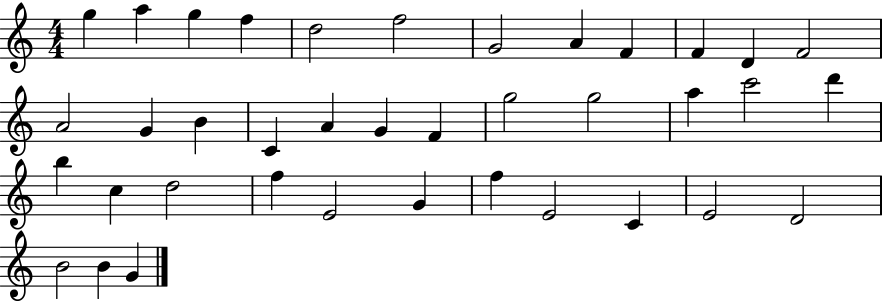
G5/q A5/q G5/q F5/q D5/h F5/h G4/h A4/q F4/q F4/q D4/q F4/h A4/h G4/q B4/q C4/q A4/q G4/q F4/q G5/h G5/h A5/q C6/h D6/q B5/q C5/q D5/h F5/q E4/h G4/q F5/q E4/h C4/q E4/h D4/h B4/h B4/q G4/q